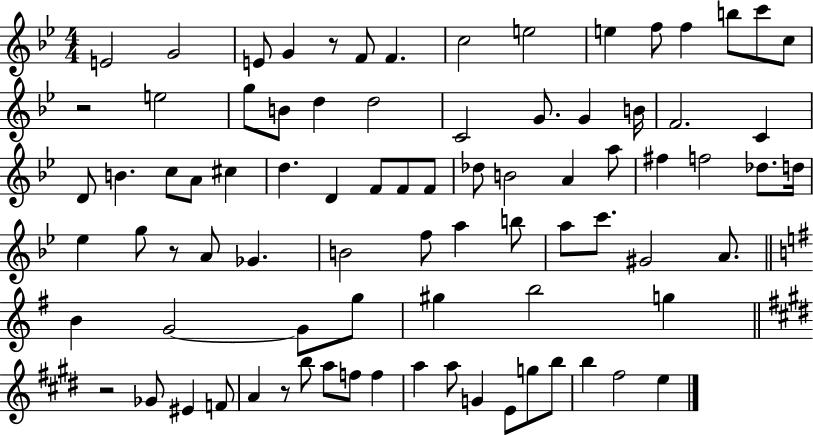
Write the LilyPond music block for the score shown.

{
  \clef treble
  \numericTimeSignature
  \time 4/4
  \key bes \major
  e'2 g'2 | e'8 g'4 r8 f'8 f'4. | c''2 e''2 | e''4 f''8 f''4 b''8 c'''8 c''8 | \break r2 e''2 | g''8 b'8 d''4 d''2 | c'2 g'8. g'4 b'16 | f'2. c'4 | \break d'8 b'4. c''8 a'8 cis''4 | d''4. d'4 f'8 f'8 f'8 | des''8 b'2 a'4 a''8 | fis''4 f''2 des''8. d''16 | \break ees''4 g''8 r8 a'8 ges'4. | b'2 f''8 a''4 b''8 | a''8 c'''8. gis'2 a'8. | \bar "||" \break \key g \major b'4 g'2~ g'8 g''8 | gis''4 b''2 g''4 | \bar "||" \break \key e \major r2 ges'8 eis'4 f'8 | a'4 r8 b''8 a''8 f''8 f''4 | a''4 a''8 g'4 e'8 g''8 b''8 | b''4 fis''2 e''4 | \break \bar "|."
}